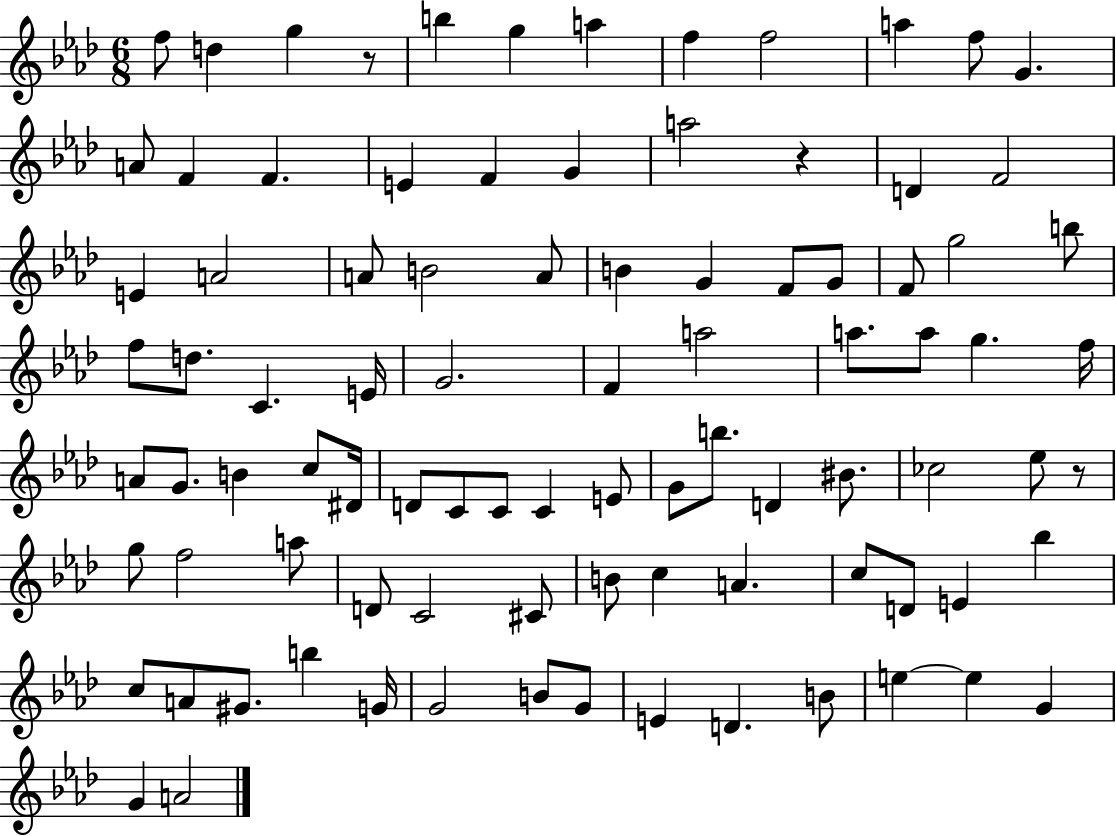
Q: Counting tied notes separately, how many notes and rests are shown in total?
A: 91